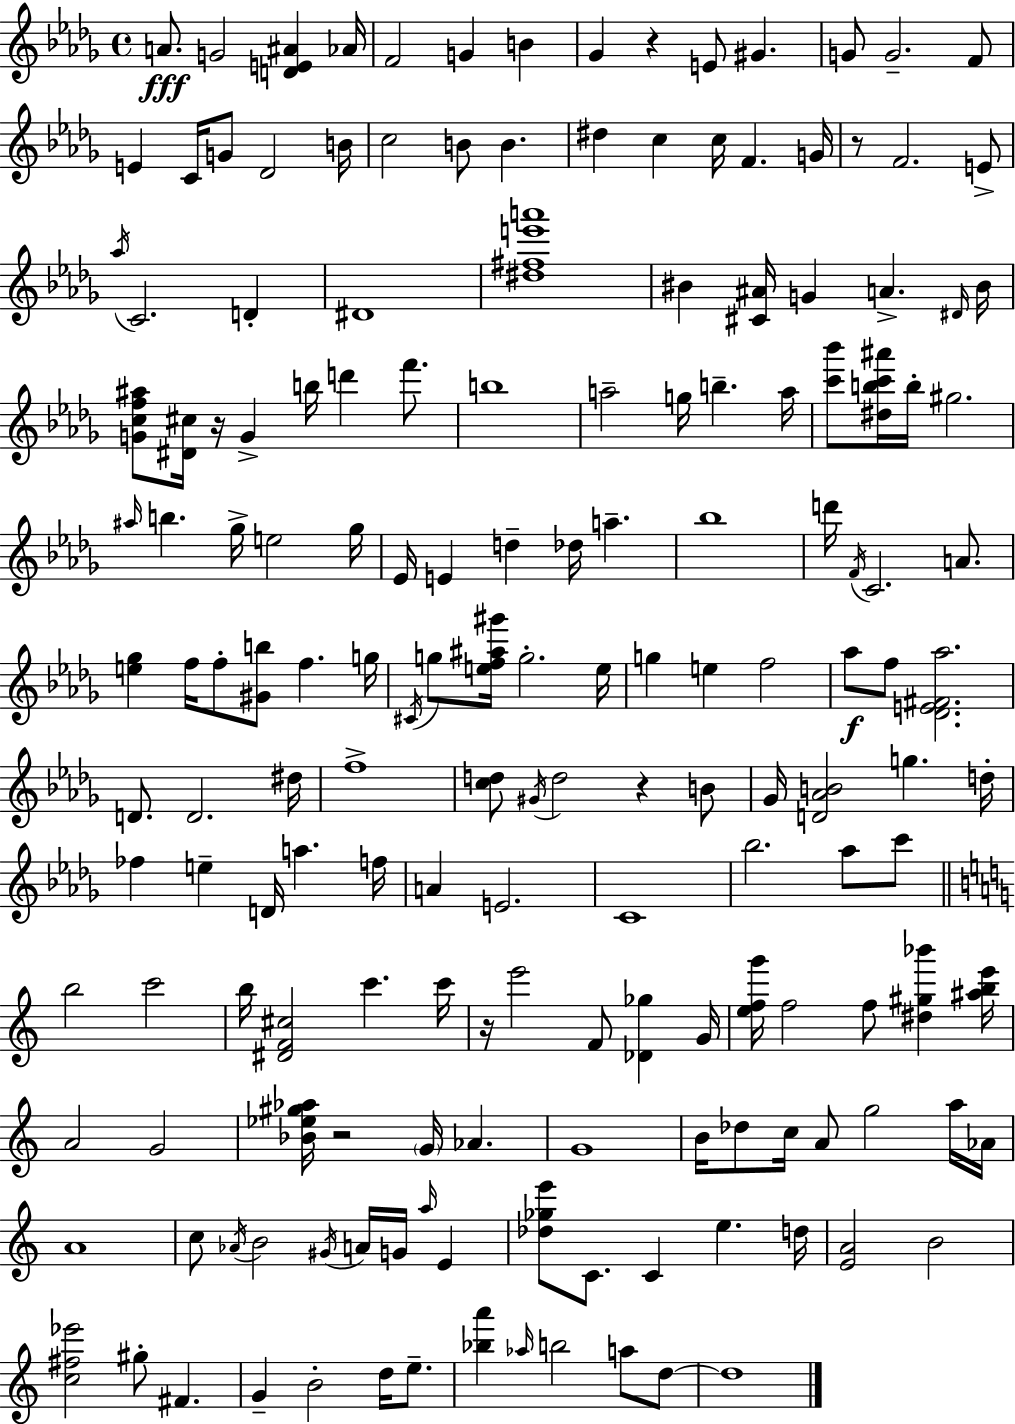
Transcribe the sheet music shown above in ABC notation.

X:1
T:
M:C
L:1/8
K:Bbm
!fff!=A3/2 =G4 [=D=E^A]2 _A/2 | F4 =G2 =B2 | G2 z2 =E ^G3 | =G !tenuto!=G6 F |
=E2 C/2 =G D4 =B/2 | c4 =B =B3 | ^d2 c2 c/2 F3 =G/2 | z F6 !accent!=E |
{/a/2} C6 .=D2 | ^D8 | [^d^f=e'=a']8 | ^B2 [^C^A]/2 =G2 !accent!=A3 {^D/2} ^B/2 |
[=Gcf^a] [^D^c]/2 z/2 !accent!=G2 =b/2 =d'2 f'3/2 | =b8 | !tenuto!=a4 =g/2 !tenuto!=b3 =a/2 | [c'b'] [^d=bc'^a']/2 .=b/2 ^g6 |
{^a/2} =b3 !accent!g/2 =e4 g/2 | E/2 =E2 !tenuto!=d2 _d/2 !tenuto!=a3 | b8 | =d'/2 {/F/2} C6 =A3/2 |
[=eg]2 f/2 .f [^G=b] f3 =g/2 | {/^C/2} =g [=ef^a^g']/2 .=g6 =e/2 | =g2 =e2 f4 | !f!a f [D=E^Fa]6 |
=D3/2 =D6 ^d/2 | !accent!f8 | [c=d] {/^G/2} =d4 z2 =B | G/2 [=DA=B]4 =g3 .=d/2 |
_f2 !tenuto!=e2 =D/2 =a3 =f/2 | =A2 =E6 | C8 | b6 a c' ||
K:C
b4 c'4 | b/2 [^DF^c]4 =c'3 =c'/2 | z/2 e'4 F [_D_g]2 =G/2 | [efg']/2 f4 f [^d^g_b']2 [^a=be']/2 |
A4 G4 | [_B_e^g_a]/2 z4 =G/2 _A3 | G8 | B/2 _d c/2 A g4 a/2 _A/2 |
A8 | c {/_A/2} B4 {/^G/2} =A/2 =G/2 {=a/2} E2 | [_d_ge'] C3/2 C2 e3 =d/2 | [EA]4 B4 |
[c^f_e']4 .^g ^F3 | !tenuto!G2 .B4 d/2 !tenuto!e3/2 | [_ba']2 {_a/2} =b4 =a d- | d8 |]